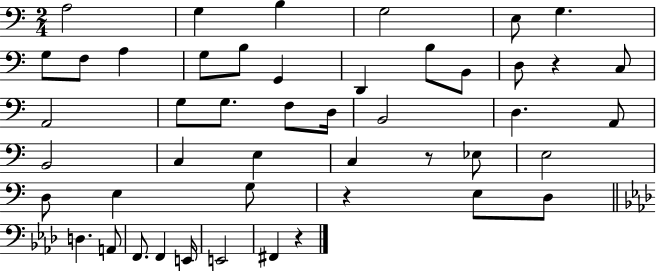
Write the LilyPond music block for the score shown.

{
  \clef bass
  \numericTimeSignature
  \time 2/4
  \key c \major
  a2 | g4 b4 | g2 | e8 g4. | \break g8 f8 a4 | g8 b8 g,4 | d,4 b8 b,8 | d8 r4 c8 | \break a,2 | g8 g8. f8 d16 | b,2 | d4. a,8 | \break b,2 | c4 e4 | c4 r8 ees8 | e2 | \break d8 e4 g8 | r4 e8 d8 | \bar "||" \break \key aes \major d4. a,8 | f,8. f,4 e,16 | e,2 | fis,4 r4 | \break \bar "|."
}